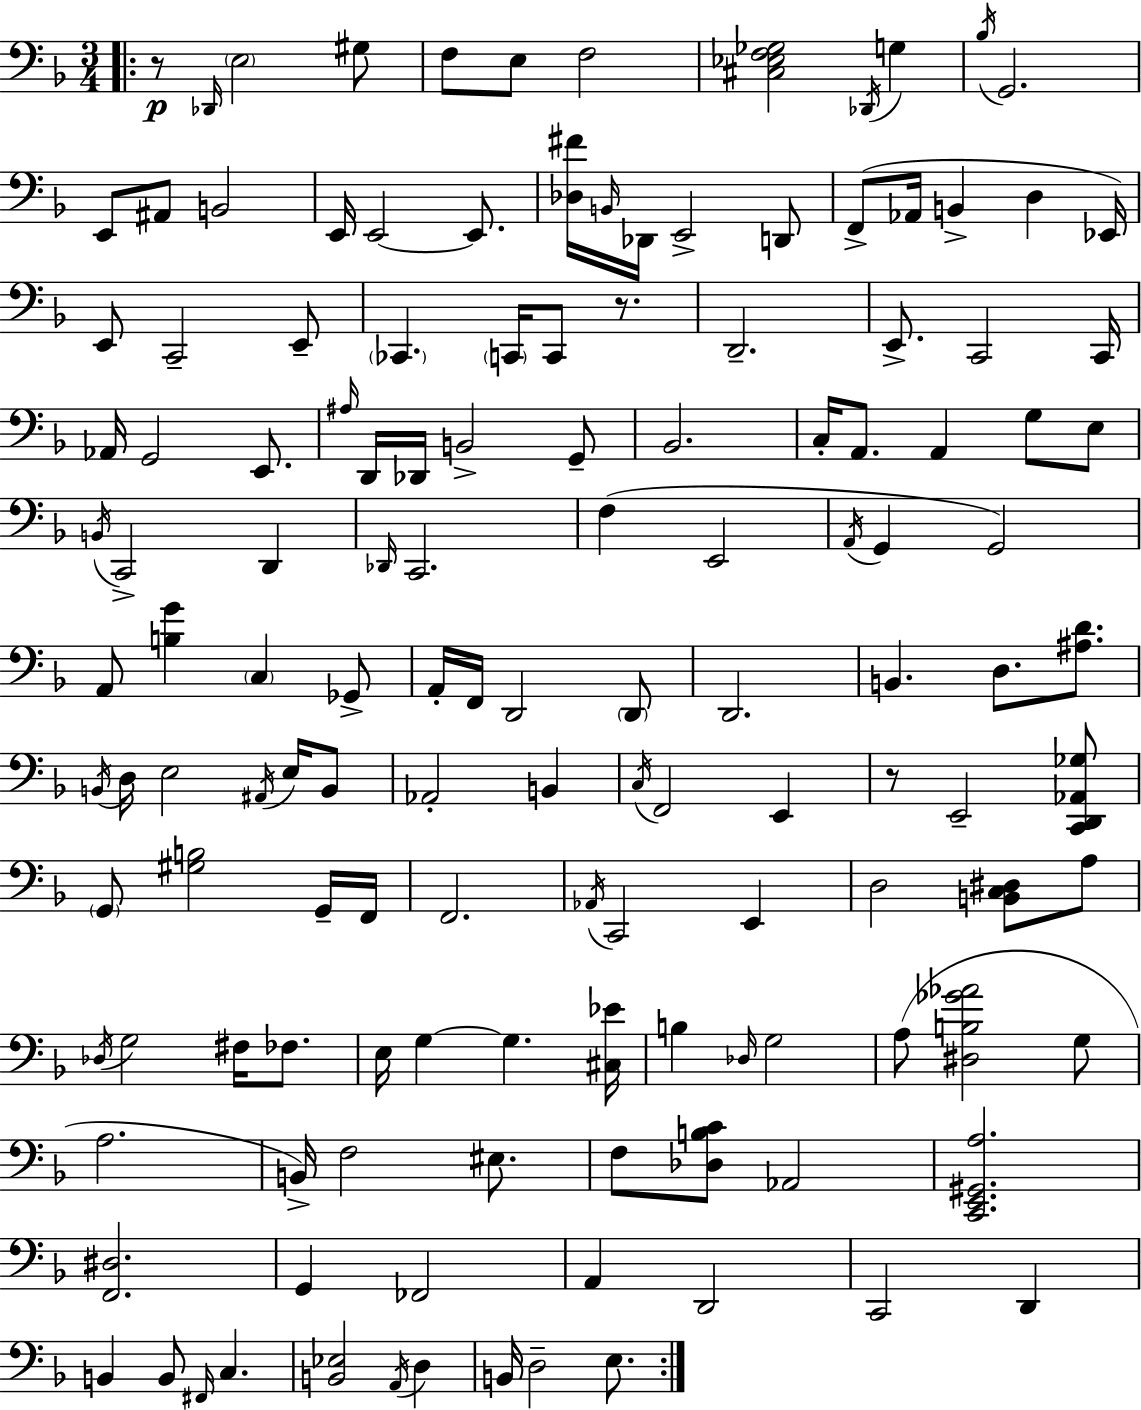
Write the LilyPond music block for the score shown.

{
  \clef bass
  \numericTimeSignature
  \time 3/4
  \key f \major
  \repeat volta 2 { \bar ".|:" r8\p \grace { des,16 } \parenthesize e2 gis8 | f8 e8 f2 | <cis ees f ges>2 \acciaccatura { des,16 } g4 | \acciaccatura { bes16 } g,2. | \break e,8 ais,8 b,2 | e,16 e,2~ e,8. | <des fis'>16 \grace { b,16 } des,16 e,2-> d,8 | f,8->( aes,16 b,4-> d4 ees,16) | \break e,8 c,2-- e,8-- | \parenthesize ces,4. \parenthesize c,16 c,8 r8. | d,2.-- | e,8.-> c,2 c,16 | \break aes,16 g,2 e,8. | \grace { ais16 } d,16 des,16 b,2-> g,8-- | bes,2. | c16-. a,8. a,4 g8 e8 | \break \acciaccatura { b,16 } c,2-> d,4 | \grace { des,16 } c,2. | f4( e,2 | \acciaccatura { a,16 } g,4 g,2) | \break a,8 <b g'>4 \parenthesize c4 ges,8-> | a,16-. f,16 d,2 \parenthesize d,8 | d,2. | b,4. d8. <ais d'>8. | \break \acciaccatura { b,16 } d16 e2 \acciaccatura { ais,16 } e16 b,8 | aes,2-. b,4 | \acciaccatura { c16 } f,2 e,4 | r8 e,2-- <c, d, aes, ges>8 | \break \parenthesize g,8 <gis b>2 g,16-- f,16 | f,2. | \acciaccatura { aes,16 } c,2 e,4 | d2 <b, c dis>8 a8 | \break \acciaccatura { des16 } g2 fis16 fes8. | e16 g4~ g4. <cis ees'>16 | b4 \grace { des16 } g2 | a8( <dis b ges' aes'>2 g8 | \break a2. | b,16->) f2 eis8. | f8 <des b c'>8 aes,2 | <c, e, gis, a>2. | \break <f, dis>2. | g,4 fes,2 | a,4 d,2 | c,2 d,4 | \break b,4 b,8 \grace { fis,16 } c4. | <b, ees>2 \acciaccatura { a,16 } d4 | b,16 d2-- e8. | }
}